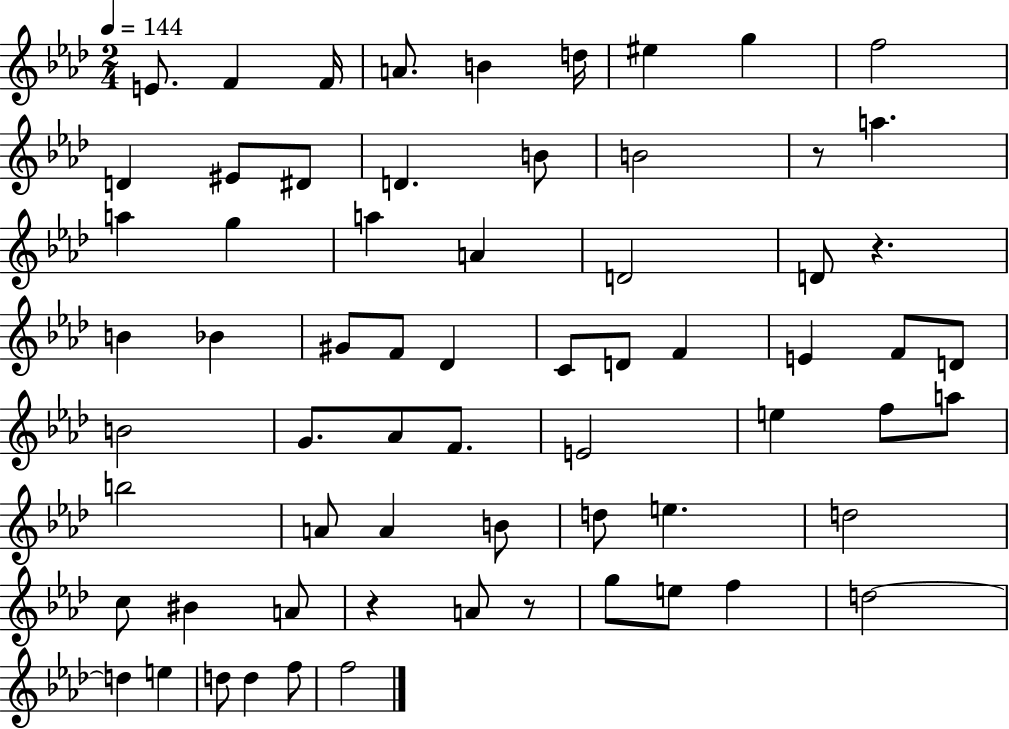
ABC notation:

X:1
T:
M:2/4
L:1/8
Q:1/4=144
K:Ab
=E3/2 F2 F/2 | =A3/2 =B2 =d/2 | ^e2 g2 | f4 |
=D2 ^E ^D | =D3 =B | =B4 | z =a3 |
=a2 g2 | =a2 =A2 | =D4 | =D z3 |
=B2 _B2 | ^G F D2 | C =D F2 | =E2 F =D |
=B4 | G3/2 A F3/2 | =E4 | =e2 f =a |
=b4 | =A =A2 =B | =d =e3 | =d4 |
c ^B2 =A | z2 =A z | g =e f2 | =d4- |
=d2 =e2 | =d =d2 f | f4 |]